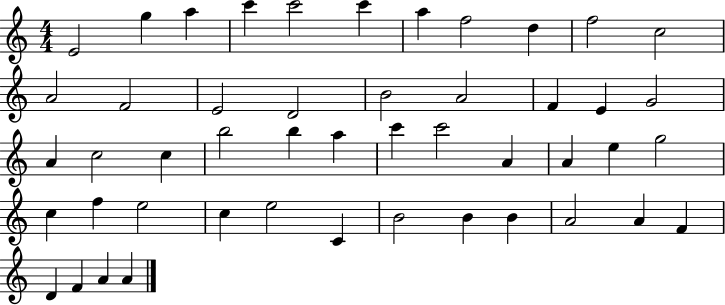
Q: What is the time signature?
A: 4/4